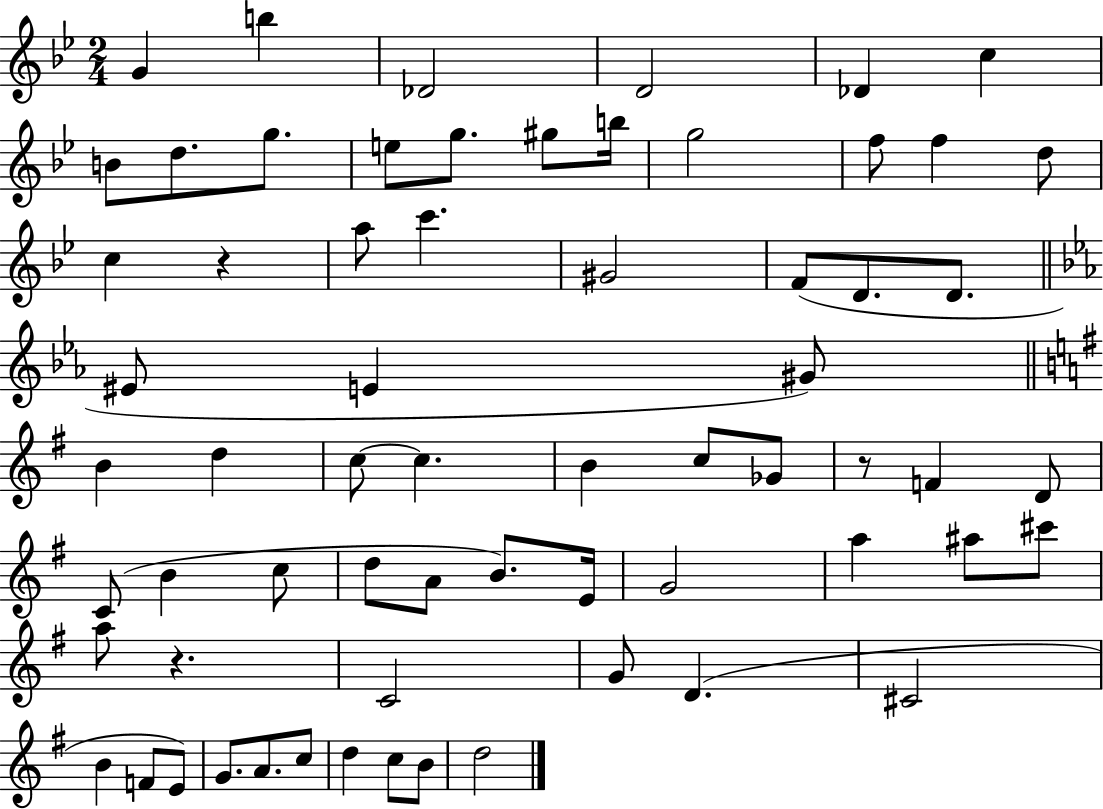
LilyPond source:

{
  \clef treble
  \numericTimeSignature
  \time 2/4
  \key bes \major
  g'4 b''4 | des'2 | d'2 | des'4 c''4 | \break b'8 d''8. g''8. | e''8 g''8. gis''8 b''16 | g''2 | f''8 f''4 d''8 | \break c''4 r4 | a''8 c'''4. | gis'2 | f'8( d'8. d'8. | \break \bar "||" \break \key ees \major eis'8 e'4 gis'8) | \bar "||" \break \key g \major b'4 d''4 | c''8~ c''4. | b'4 c''8 ges'8 | r8 f'4 d'8 | \break c'8( b'4 c''8 | d''8 a'8 b'8.) e'16 | g'2 | a''4 ais''8 cis'''8 | \break a''8 r4. | c'2 | g'8 d'4.( | cis'2 | \break b'4 f'8 e'8) | g'8. a'8. c''8 | d''4 c''8 b'8 | d''2 | \break \bar "|."
}